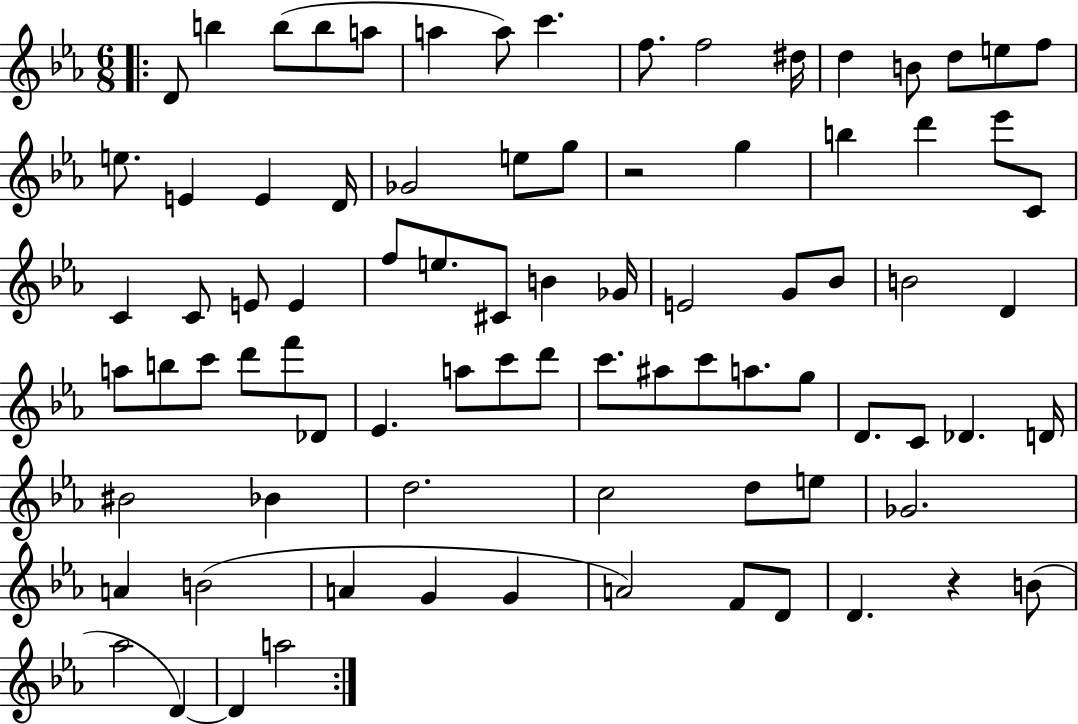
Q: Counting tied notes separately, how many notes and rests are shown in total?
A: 84